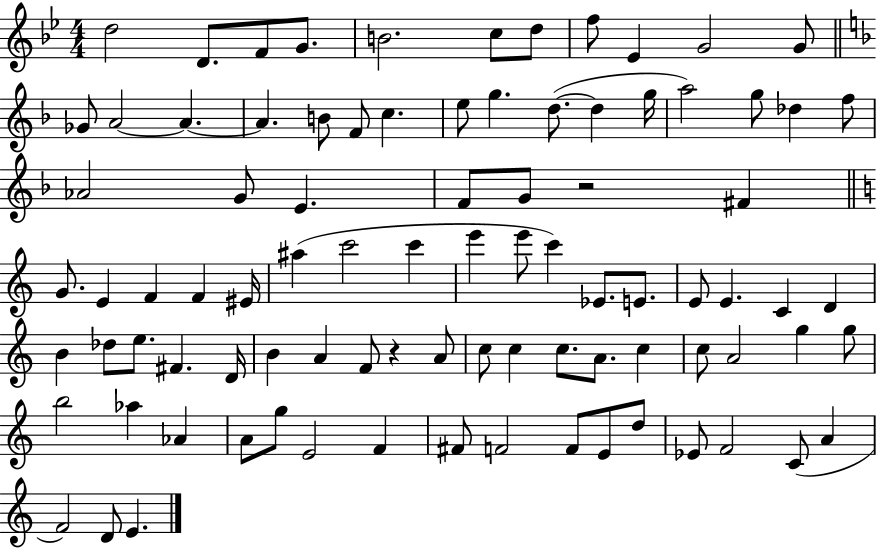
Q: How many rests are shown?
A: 2